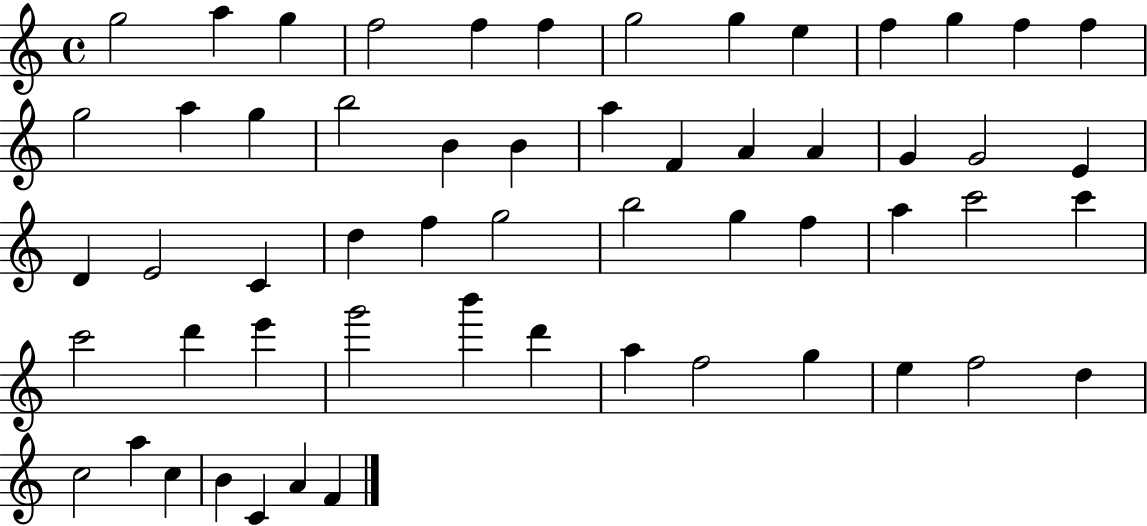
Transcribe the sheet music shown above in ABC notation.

X:1
T:
M:C
L:1/8
K:C
g4 a2 g2 | f4 f2 f2 | g4 g2 e2 | f2 g2 f2 f2 |
g4 a2 g2 | b4 B2 B2 | a2 F2 A2 A2 | G2 G4 E2 |
D2 E4 C2 | d2 f2 g4 | b4 g2 f2 | a2 c'4 c'2 |
c'4 d'2 e'2 | g'4 b'2 d'2 | a2 f4 g2 | e2 f4 d2 |
c4 a2 c2 | B2 C2 A2 F2 |]